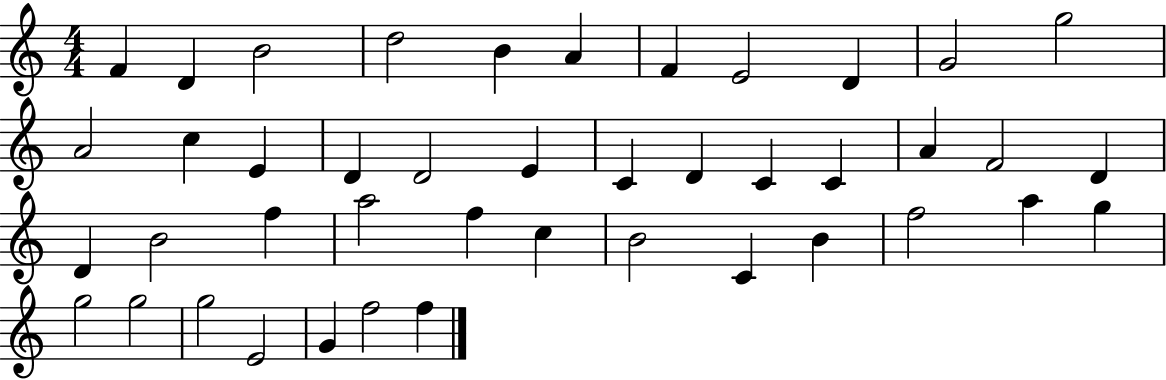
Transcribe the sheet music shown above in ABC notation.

X:1
T:
M:4/4
L:1/8
K:C
F2 D2 B4 | d4 B2 A2 | F2 E4 D2 | G4 g4 |
A4 c2 E2 | D2 D4 E2 | C2 D2 C2 C2 | A2 F4 D2 |
D2 B4 f2 | a4 f2 c2 | B4 C2 B2 | f4 a2 g2 |
g4 g4 | g4 E4 | G2 f4 f2 |]